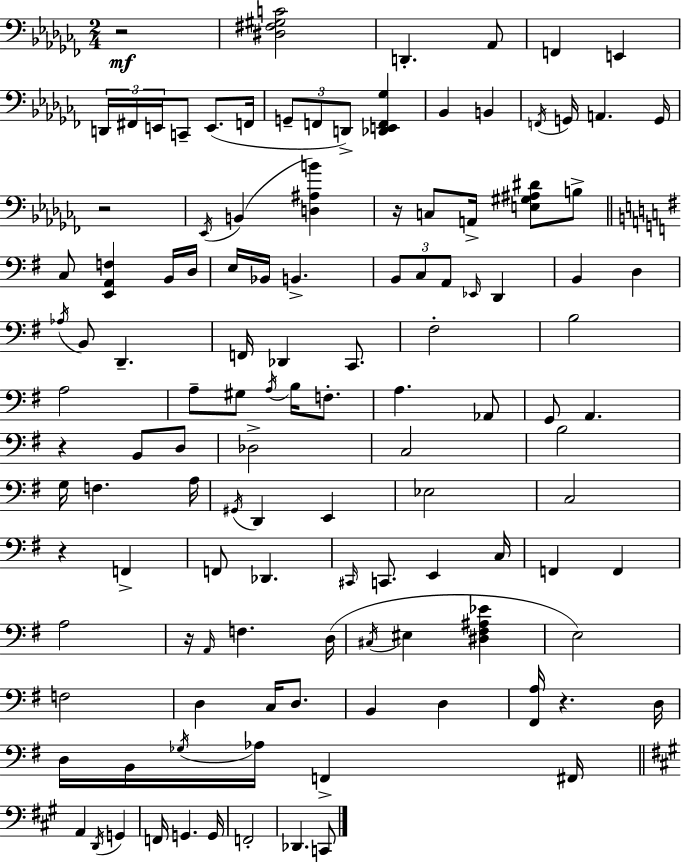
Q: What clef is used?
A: bass